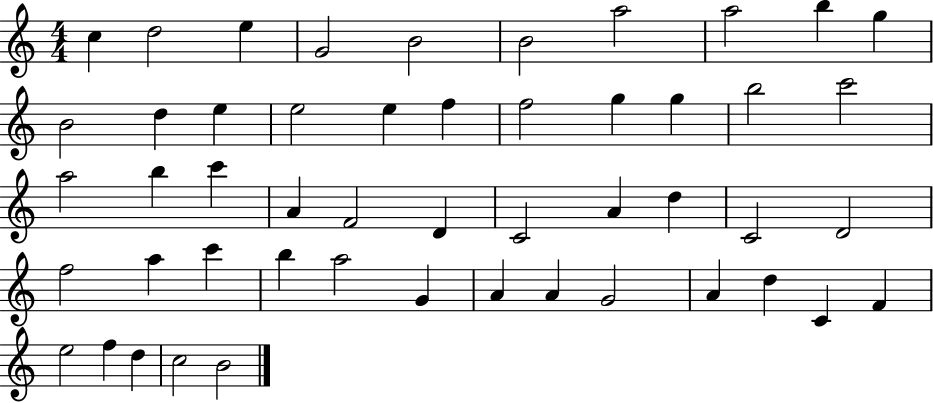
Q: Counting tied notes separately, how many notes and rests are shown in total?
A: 50